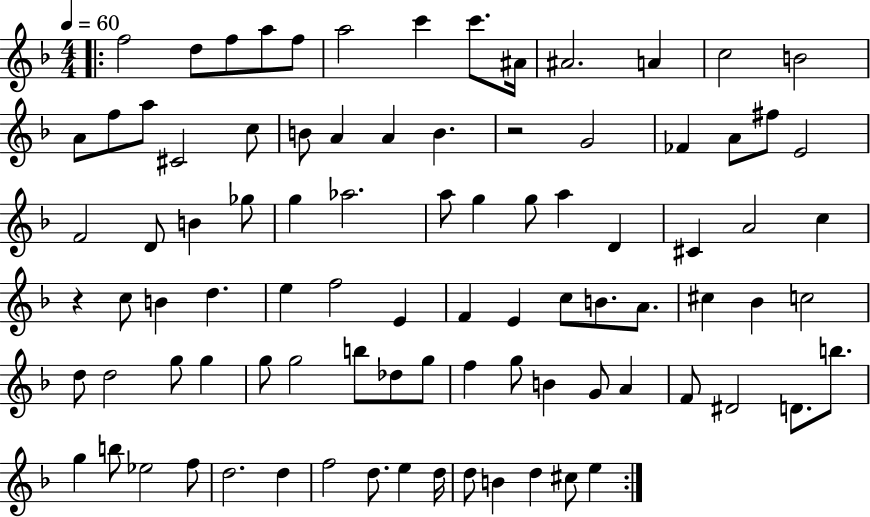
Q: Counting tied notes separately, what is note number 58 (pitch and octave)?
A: G5